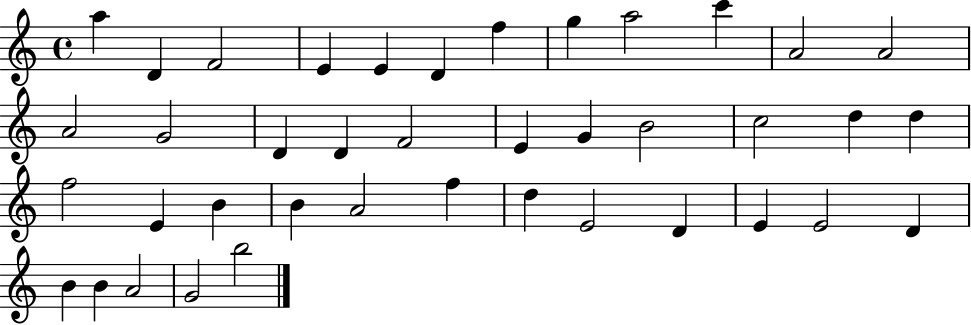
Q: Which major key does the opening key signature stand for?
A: C major